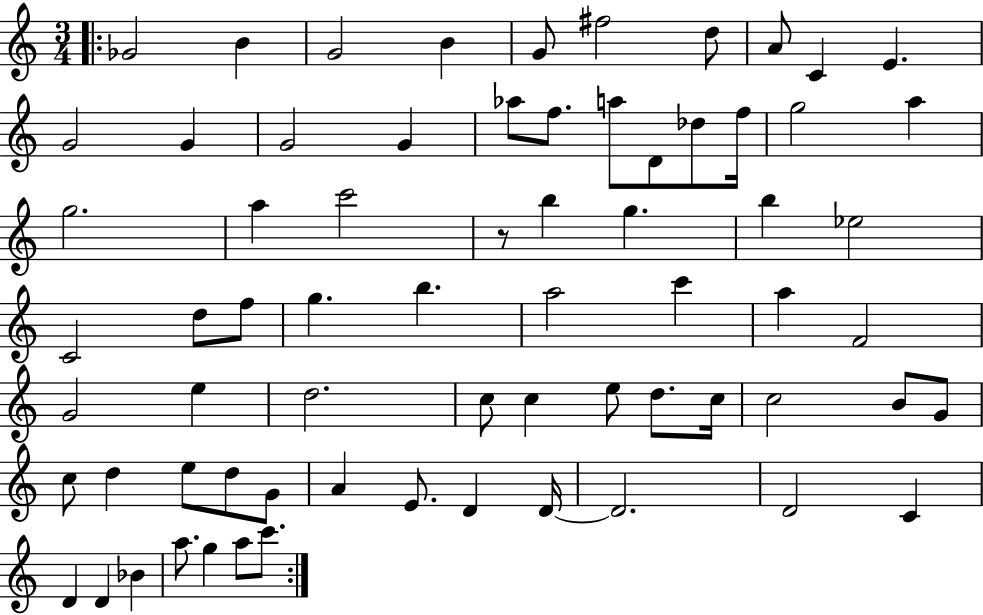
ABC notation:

X:1
T:
M:3/4
L:1/8
K:C
|: _G4 B2 | G4 B2 | G ^f4 d | A C2 E3 |
G4 G2 | G4 G2 | _a f3/2 =a D _d f/2 | g4 a2 |
g6 | a2 c'4 | z b2 g3 | b2 _e4 |
C4 d f | g3 b3 | a4 c'2 | a2 F4 |
G4 e2 | d6 | c c2 e d3/2 c/2 | c4 B G |
c d2 e d G | A2 E3/2 D2 D/2- | D6 | D4 C2 |
D2 D2 _B2 | a3/2 g2 a c'3/2 :|